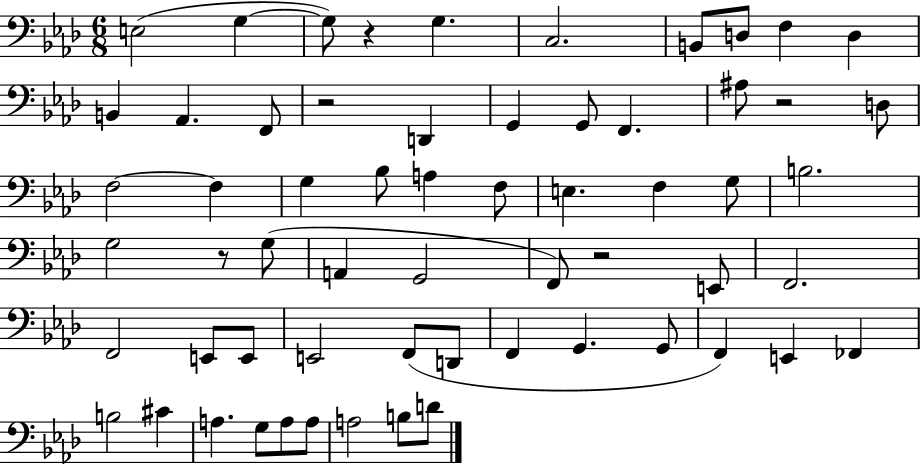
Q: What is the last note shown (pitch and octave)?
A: D4